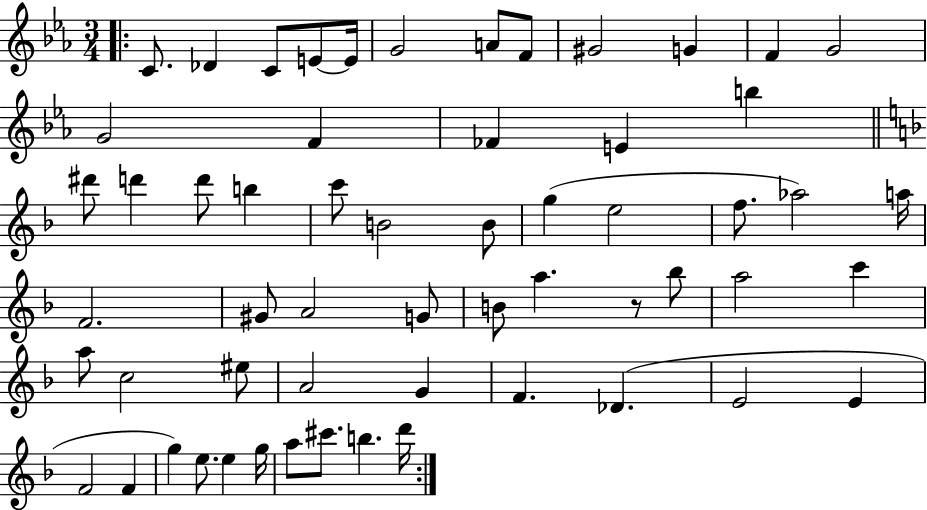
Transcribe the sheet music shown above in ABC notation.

X:1
T:
M:3/4
L:1/8
K:Eb
|: C3/2 _D2 C =E- =E/2 | G4 =A F | ^G4 =G2 | F2 G4 |
G4 F2 | _F2 =E2 =b2 ||
K:F
^d' =d'2 =d' =b2 | c' =B4 =B | (g2 e4 | f3/2 _a4) =a/2 |
F6 | ^G A4 =G | =B a3 z _b | a4 c'2 |
a c4 ^e | A4 G2 | F3 (_D3 | E4 E2 |
F4 F2 | g2) e3/2 e2 g/2 | a ^c'3/2 =b3 d'/2 :|